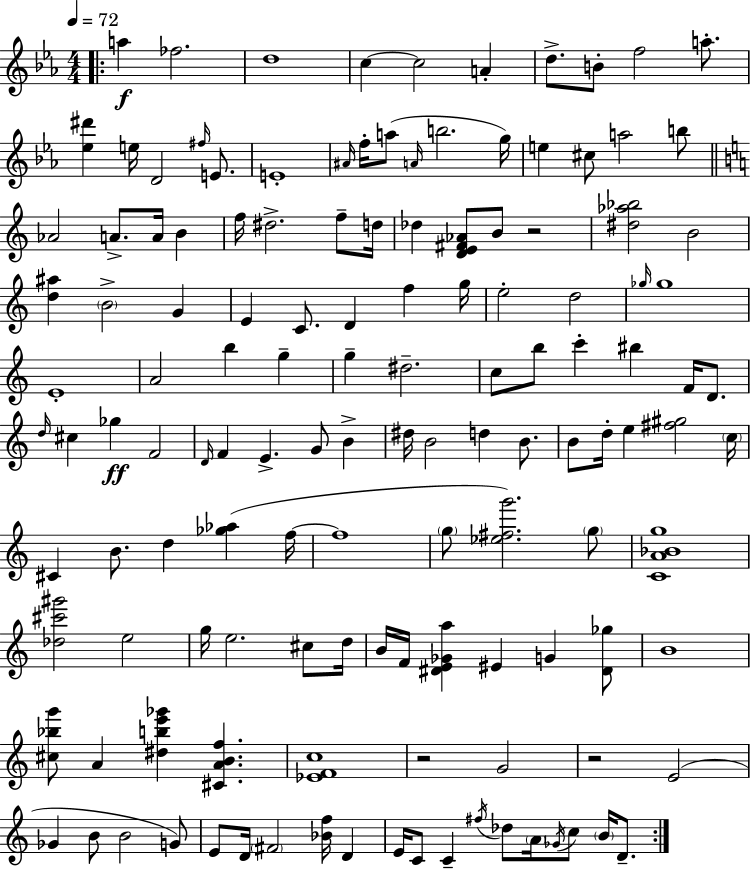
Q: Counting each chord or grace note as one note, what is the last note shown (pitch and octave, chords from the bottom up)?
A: D4